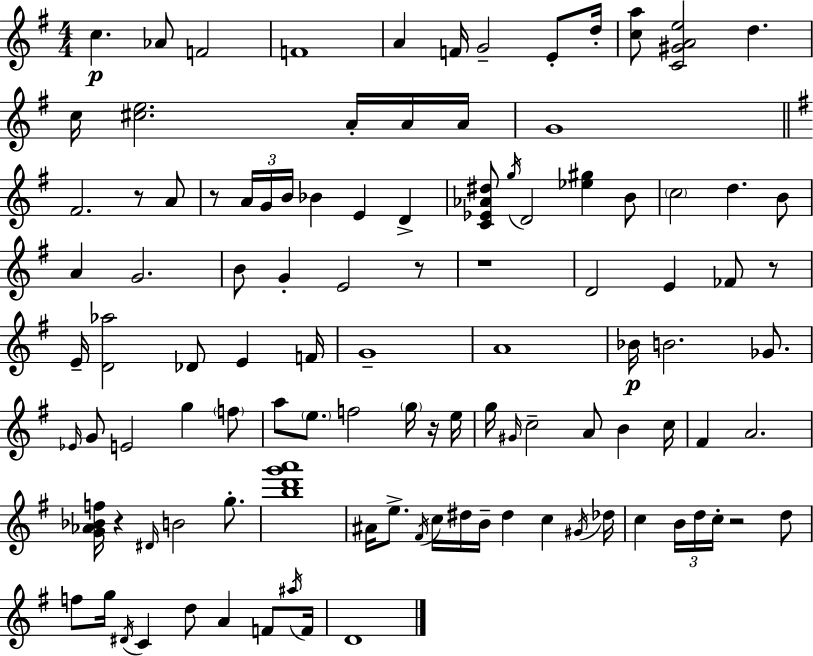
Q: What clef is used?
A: treble